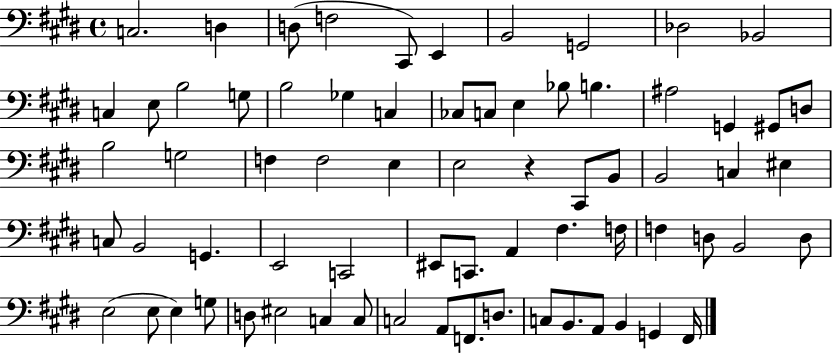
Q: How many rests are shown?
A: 1